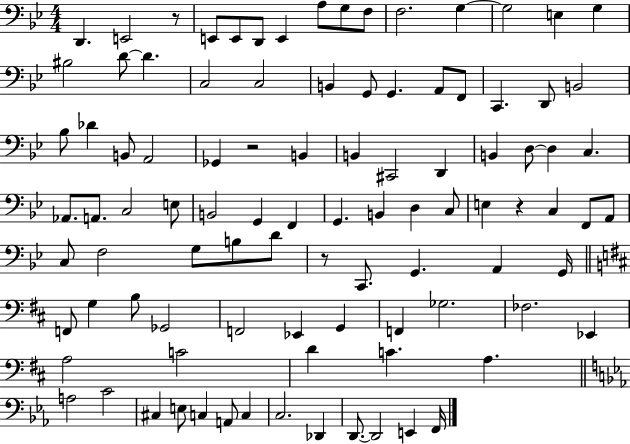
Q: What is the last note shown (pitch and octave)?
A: F2